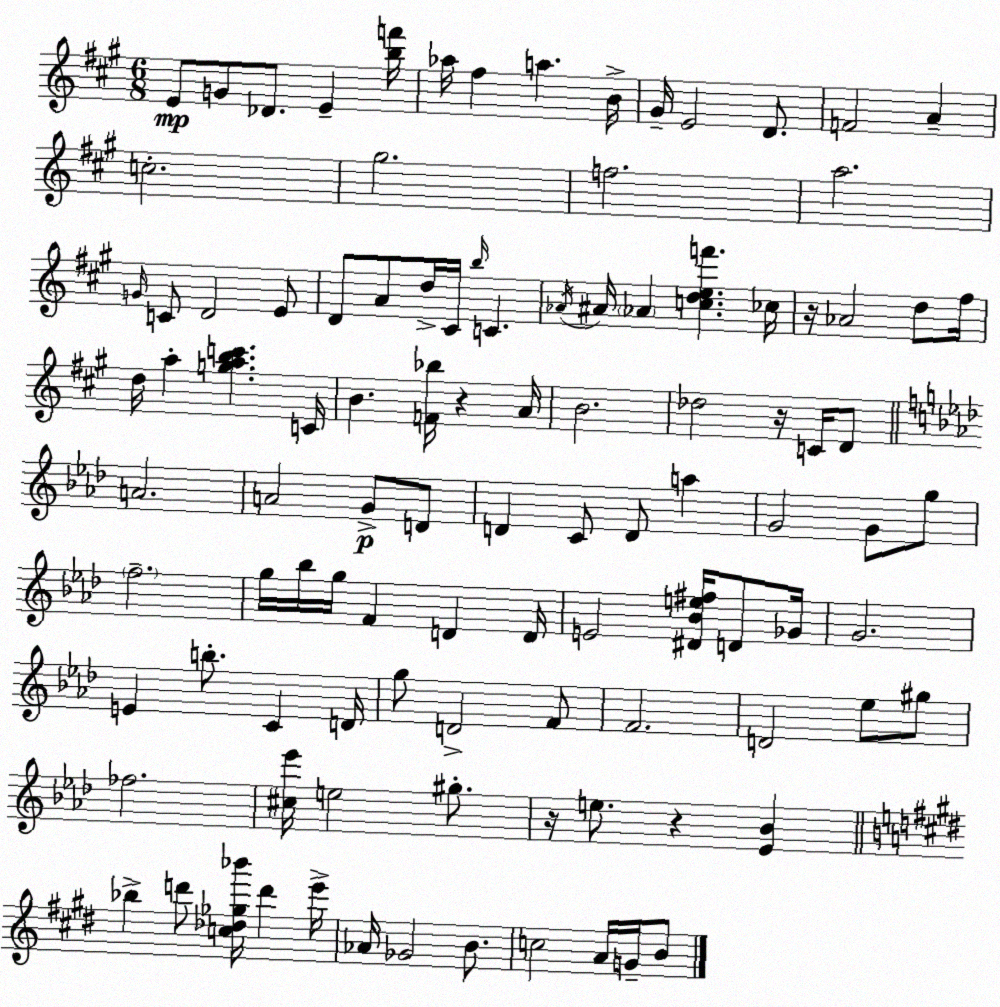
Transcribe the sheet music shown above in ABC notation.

X:1
T:
M:6/8
L:1/8
K:A
!mp!E =G _D3/2 !tenuto!E2 [b=f']/2 | _a/2 f2 =a3 !accent!B/2 | !tenuto!G/2 E4 D3/2 | =F4 !tenuto!A2 |
.=c6 | g6 | =f6 | a6 |
{=G/2} =C D4 E | D A !accent!d/2 C/2 {b/2} =C3 | {/_A/2} ^A/2 _A2 [=cde=f']3 _c/2 | z/2 _A4 d f/2 |
d/2 .a2 [=gab=c']3 =C/2 | B3 [=F_b]/2 z2 A/2 | B6 | _d4 z/2 =C/2 =D ||
K:Ab
=A6 | =A4 !p!!accent!G =D | =D2 C =D =a2 | G4 G g |
!tenuto!f6 | g/2 b/2 g/2 F2 =D2 =D/2 | =E4 [^DB=e^f]/2 =D _G/2 | G6 |
=E2 .=b3/2 C2 =D/2 | g !accent!=D4 F | F6 | =D4 e ^g |
_f6 | [^ce']/2 =e4 .^g3/2 | z/2 =e3/2 z2 [_EB]2 ||
K:E
!accent!_b2 =d' [=c_d_g_b']/2 =d'2 !accent!e'/2 | _A/2 _G4 B3/2 | =c4 A/2 !tenuto!=G/2 B |]